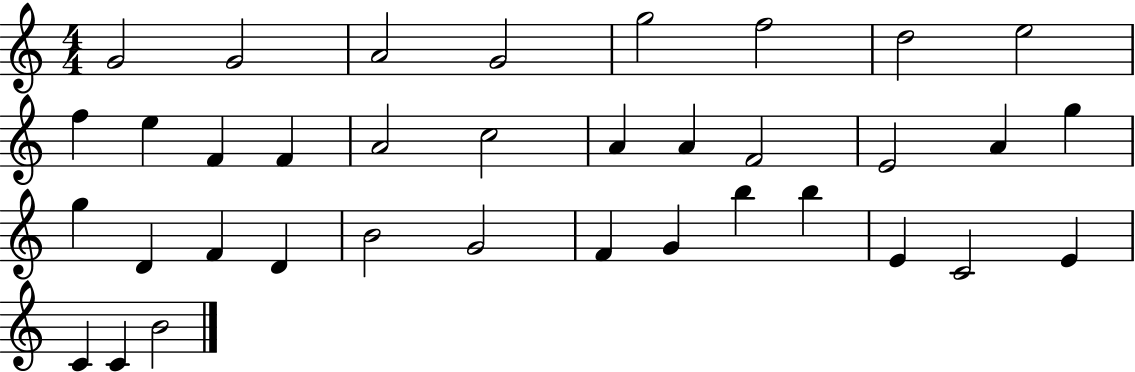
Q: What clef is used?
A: treble